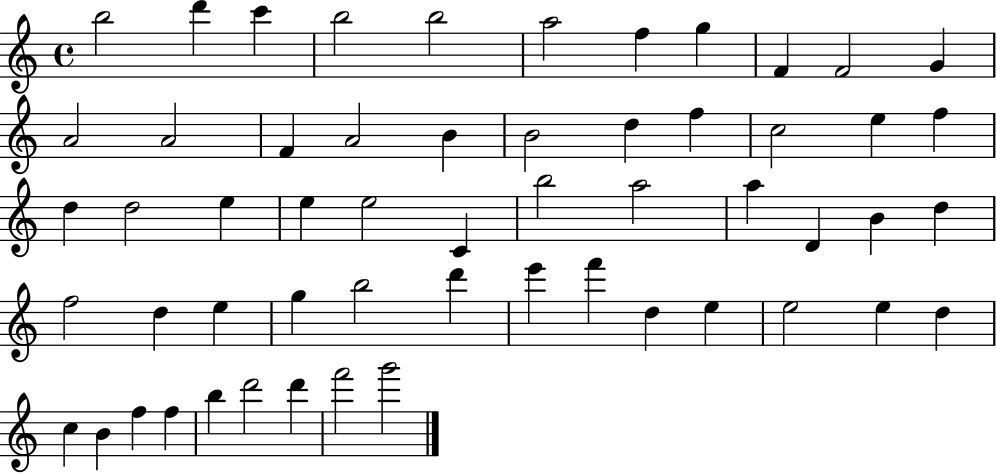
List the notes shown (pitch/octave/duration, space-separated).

B5/h D6/q C6/q B5/h B5/h A5/h F5/q G5/q F4/q F4/h G4/q A4/h A4/h F4/q A4/h B4/q B4/h D5/q F5/q C5/h E5/q F5/q D5/q D5/h E5/q E5/q E5/h C4/q B5/h A5/h A5/q D4/q B4/q D5/q F5/h D5/q E5/q G5/q B5/h D6/q E6/q F6/q D5/q E5/q E5/h E5/q D5/q C5/q B4/q F5/q F5/q B5/q D6/h D6/q F6/h G6/h